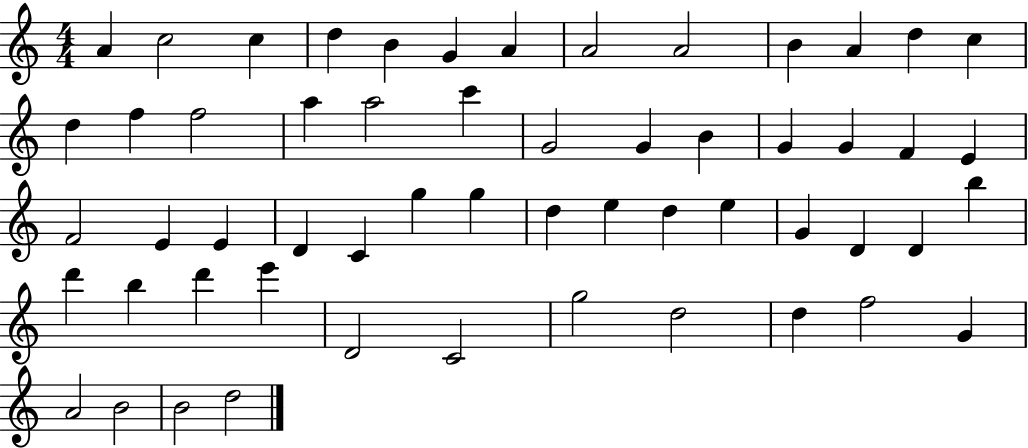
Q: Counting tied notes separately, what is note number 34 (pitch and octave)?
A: D5